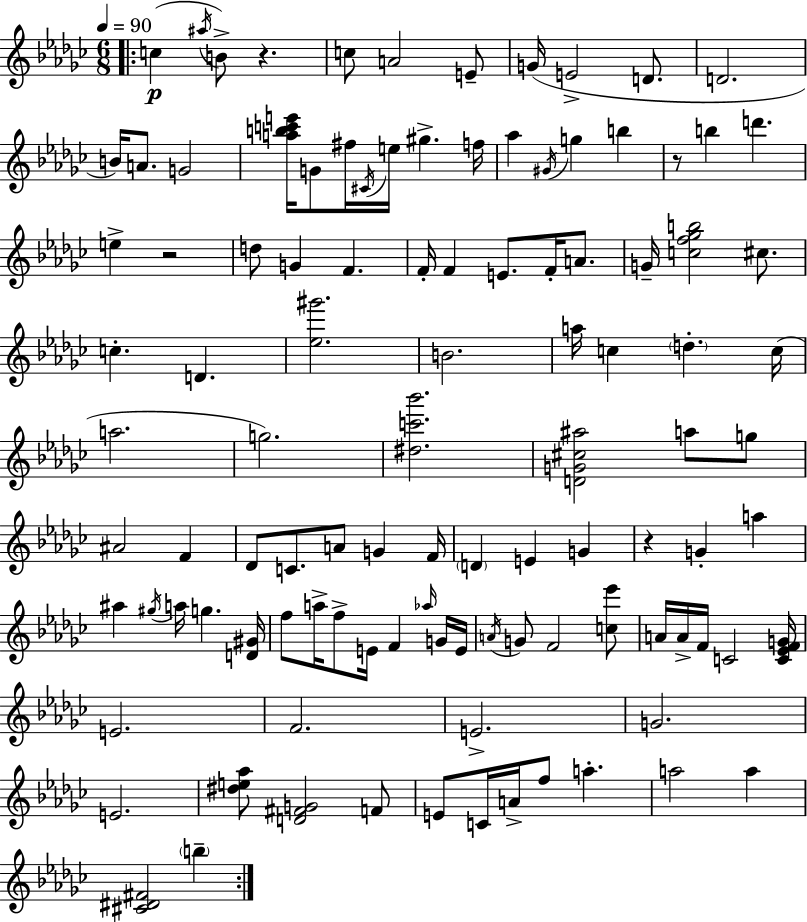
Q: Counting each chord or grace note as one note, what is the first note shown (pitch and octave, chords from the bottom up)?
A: C5